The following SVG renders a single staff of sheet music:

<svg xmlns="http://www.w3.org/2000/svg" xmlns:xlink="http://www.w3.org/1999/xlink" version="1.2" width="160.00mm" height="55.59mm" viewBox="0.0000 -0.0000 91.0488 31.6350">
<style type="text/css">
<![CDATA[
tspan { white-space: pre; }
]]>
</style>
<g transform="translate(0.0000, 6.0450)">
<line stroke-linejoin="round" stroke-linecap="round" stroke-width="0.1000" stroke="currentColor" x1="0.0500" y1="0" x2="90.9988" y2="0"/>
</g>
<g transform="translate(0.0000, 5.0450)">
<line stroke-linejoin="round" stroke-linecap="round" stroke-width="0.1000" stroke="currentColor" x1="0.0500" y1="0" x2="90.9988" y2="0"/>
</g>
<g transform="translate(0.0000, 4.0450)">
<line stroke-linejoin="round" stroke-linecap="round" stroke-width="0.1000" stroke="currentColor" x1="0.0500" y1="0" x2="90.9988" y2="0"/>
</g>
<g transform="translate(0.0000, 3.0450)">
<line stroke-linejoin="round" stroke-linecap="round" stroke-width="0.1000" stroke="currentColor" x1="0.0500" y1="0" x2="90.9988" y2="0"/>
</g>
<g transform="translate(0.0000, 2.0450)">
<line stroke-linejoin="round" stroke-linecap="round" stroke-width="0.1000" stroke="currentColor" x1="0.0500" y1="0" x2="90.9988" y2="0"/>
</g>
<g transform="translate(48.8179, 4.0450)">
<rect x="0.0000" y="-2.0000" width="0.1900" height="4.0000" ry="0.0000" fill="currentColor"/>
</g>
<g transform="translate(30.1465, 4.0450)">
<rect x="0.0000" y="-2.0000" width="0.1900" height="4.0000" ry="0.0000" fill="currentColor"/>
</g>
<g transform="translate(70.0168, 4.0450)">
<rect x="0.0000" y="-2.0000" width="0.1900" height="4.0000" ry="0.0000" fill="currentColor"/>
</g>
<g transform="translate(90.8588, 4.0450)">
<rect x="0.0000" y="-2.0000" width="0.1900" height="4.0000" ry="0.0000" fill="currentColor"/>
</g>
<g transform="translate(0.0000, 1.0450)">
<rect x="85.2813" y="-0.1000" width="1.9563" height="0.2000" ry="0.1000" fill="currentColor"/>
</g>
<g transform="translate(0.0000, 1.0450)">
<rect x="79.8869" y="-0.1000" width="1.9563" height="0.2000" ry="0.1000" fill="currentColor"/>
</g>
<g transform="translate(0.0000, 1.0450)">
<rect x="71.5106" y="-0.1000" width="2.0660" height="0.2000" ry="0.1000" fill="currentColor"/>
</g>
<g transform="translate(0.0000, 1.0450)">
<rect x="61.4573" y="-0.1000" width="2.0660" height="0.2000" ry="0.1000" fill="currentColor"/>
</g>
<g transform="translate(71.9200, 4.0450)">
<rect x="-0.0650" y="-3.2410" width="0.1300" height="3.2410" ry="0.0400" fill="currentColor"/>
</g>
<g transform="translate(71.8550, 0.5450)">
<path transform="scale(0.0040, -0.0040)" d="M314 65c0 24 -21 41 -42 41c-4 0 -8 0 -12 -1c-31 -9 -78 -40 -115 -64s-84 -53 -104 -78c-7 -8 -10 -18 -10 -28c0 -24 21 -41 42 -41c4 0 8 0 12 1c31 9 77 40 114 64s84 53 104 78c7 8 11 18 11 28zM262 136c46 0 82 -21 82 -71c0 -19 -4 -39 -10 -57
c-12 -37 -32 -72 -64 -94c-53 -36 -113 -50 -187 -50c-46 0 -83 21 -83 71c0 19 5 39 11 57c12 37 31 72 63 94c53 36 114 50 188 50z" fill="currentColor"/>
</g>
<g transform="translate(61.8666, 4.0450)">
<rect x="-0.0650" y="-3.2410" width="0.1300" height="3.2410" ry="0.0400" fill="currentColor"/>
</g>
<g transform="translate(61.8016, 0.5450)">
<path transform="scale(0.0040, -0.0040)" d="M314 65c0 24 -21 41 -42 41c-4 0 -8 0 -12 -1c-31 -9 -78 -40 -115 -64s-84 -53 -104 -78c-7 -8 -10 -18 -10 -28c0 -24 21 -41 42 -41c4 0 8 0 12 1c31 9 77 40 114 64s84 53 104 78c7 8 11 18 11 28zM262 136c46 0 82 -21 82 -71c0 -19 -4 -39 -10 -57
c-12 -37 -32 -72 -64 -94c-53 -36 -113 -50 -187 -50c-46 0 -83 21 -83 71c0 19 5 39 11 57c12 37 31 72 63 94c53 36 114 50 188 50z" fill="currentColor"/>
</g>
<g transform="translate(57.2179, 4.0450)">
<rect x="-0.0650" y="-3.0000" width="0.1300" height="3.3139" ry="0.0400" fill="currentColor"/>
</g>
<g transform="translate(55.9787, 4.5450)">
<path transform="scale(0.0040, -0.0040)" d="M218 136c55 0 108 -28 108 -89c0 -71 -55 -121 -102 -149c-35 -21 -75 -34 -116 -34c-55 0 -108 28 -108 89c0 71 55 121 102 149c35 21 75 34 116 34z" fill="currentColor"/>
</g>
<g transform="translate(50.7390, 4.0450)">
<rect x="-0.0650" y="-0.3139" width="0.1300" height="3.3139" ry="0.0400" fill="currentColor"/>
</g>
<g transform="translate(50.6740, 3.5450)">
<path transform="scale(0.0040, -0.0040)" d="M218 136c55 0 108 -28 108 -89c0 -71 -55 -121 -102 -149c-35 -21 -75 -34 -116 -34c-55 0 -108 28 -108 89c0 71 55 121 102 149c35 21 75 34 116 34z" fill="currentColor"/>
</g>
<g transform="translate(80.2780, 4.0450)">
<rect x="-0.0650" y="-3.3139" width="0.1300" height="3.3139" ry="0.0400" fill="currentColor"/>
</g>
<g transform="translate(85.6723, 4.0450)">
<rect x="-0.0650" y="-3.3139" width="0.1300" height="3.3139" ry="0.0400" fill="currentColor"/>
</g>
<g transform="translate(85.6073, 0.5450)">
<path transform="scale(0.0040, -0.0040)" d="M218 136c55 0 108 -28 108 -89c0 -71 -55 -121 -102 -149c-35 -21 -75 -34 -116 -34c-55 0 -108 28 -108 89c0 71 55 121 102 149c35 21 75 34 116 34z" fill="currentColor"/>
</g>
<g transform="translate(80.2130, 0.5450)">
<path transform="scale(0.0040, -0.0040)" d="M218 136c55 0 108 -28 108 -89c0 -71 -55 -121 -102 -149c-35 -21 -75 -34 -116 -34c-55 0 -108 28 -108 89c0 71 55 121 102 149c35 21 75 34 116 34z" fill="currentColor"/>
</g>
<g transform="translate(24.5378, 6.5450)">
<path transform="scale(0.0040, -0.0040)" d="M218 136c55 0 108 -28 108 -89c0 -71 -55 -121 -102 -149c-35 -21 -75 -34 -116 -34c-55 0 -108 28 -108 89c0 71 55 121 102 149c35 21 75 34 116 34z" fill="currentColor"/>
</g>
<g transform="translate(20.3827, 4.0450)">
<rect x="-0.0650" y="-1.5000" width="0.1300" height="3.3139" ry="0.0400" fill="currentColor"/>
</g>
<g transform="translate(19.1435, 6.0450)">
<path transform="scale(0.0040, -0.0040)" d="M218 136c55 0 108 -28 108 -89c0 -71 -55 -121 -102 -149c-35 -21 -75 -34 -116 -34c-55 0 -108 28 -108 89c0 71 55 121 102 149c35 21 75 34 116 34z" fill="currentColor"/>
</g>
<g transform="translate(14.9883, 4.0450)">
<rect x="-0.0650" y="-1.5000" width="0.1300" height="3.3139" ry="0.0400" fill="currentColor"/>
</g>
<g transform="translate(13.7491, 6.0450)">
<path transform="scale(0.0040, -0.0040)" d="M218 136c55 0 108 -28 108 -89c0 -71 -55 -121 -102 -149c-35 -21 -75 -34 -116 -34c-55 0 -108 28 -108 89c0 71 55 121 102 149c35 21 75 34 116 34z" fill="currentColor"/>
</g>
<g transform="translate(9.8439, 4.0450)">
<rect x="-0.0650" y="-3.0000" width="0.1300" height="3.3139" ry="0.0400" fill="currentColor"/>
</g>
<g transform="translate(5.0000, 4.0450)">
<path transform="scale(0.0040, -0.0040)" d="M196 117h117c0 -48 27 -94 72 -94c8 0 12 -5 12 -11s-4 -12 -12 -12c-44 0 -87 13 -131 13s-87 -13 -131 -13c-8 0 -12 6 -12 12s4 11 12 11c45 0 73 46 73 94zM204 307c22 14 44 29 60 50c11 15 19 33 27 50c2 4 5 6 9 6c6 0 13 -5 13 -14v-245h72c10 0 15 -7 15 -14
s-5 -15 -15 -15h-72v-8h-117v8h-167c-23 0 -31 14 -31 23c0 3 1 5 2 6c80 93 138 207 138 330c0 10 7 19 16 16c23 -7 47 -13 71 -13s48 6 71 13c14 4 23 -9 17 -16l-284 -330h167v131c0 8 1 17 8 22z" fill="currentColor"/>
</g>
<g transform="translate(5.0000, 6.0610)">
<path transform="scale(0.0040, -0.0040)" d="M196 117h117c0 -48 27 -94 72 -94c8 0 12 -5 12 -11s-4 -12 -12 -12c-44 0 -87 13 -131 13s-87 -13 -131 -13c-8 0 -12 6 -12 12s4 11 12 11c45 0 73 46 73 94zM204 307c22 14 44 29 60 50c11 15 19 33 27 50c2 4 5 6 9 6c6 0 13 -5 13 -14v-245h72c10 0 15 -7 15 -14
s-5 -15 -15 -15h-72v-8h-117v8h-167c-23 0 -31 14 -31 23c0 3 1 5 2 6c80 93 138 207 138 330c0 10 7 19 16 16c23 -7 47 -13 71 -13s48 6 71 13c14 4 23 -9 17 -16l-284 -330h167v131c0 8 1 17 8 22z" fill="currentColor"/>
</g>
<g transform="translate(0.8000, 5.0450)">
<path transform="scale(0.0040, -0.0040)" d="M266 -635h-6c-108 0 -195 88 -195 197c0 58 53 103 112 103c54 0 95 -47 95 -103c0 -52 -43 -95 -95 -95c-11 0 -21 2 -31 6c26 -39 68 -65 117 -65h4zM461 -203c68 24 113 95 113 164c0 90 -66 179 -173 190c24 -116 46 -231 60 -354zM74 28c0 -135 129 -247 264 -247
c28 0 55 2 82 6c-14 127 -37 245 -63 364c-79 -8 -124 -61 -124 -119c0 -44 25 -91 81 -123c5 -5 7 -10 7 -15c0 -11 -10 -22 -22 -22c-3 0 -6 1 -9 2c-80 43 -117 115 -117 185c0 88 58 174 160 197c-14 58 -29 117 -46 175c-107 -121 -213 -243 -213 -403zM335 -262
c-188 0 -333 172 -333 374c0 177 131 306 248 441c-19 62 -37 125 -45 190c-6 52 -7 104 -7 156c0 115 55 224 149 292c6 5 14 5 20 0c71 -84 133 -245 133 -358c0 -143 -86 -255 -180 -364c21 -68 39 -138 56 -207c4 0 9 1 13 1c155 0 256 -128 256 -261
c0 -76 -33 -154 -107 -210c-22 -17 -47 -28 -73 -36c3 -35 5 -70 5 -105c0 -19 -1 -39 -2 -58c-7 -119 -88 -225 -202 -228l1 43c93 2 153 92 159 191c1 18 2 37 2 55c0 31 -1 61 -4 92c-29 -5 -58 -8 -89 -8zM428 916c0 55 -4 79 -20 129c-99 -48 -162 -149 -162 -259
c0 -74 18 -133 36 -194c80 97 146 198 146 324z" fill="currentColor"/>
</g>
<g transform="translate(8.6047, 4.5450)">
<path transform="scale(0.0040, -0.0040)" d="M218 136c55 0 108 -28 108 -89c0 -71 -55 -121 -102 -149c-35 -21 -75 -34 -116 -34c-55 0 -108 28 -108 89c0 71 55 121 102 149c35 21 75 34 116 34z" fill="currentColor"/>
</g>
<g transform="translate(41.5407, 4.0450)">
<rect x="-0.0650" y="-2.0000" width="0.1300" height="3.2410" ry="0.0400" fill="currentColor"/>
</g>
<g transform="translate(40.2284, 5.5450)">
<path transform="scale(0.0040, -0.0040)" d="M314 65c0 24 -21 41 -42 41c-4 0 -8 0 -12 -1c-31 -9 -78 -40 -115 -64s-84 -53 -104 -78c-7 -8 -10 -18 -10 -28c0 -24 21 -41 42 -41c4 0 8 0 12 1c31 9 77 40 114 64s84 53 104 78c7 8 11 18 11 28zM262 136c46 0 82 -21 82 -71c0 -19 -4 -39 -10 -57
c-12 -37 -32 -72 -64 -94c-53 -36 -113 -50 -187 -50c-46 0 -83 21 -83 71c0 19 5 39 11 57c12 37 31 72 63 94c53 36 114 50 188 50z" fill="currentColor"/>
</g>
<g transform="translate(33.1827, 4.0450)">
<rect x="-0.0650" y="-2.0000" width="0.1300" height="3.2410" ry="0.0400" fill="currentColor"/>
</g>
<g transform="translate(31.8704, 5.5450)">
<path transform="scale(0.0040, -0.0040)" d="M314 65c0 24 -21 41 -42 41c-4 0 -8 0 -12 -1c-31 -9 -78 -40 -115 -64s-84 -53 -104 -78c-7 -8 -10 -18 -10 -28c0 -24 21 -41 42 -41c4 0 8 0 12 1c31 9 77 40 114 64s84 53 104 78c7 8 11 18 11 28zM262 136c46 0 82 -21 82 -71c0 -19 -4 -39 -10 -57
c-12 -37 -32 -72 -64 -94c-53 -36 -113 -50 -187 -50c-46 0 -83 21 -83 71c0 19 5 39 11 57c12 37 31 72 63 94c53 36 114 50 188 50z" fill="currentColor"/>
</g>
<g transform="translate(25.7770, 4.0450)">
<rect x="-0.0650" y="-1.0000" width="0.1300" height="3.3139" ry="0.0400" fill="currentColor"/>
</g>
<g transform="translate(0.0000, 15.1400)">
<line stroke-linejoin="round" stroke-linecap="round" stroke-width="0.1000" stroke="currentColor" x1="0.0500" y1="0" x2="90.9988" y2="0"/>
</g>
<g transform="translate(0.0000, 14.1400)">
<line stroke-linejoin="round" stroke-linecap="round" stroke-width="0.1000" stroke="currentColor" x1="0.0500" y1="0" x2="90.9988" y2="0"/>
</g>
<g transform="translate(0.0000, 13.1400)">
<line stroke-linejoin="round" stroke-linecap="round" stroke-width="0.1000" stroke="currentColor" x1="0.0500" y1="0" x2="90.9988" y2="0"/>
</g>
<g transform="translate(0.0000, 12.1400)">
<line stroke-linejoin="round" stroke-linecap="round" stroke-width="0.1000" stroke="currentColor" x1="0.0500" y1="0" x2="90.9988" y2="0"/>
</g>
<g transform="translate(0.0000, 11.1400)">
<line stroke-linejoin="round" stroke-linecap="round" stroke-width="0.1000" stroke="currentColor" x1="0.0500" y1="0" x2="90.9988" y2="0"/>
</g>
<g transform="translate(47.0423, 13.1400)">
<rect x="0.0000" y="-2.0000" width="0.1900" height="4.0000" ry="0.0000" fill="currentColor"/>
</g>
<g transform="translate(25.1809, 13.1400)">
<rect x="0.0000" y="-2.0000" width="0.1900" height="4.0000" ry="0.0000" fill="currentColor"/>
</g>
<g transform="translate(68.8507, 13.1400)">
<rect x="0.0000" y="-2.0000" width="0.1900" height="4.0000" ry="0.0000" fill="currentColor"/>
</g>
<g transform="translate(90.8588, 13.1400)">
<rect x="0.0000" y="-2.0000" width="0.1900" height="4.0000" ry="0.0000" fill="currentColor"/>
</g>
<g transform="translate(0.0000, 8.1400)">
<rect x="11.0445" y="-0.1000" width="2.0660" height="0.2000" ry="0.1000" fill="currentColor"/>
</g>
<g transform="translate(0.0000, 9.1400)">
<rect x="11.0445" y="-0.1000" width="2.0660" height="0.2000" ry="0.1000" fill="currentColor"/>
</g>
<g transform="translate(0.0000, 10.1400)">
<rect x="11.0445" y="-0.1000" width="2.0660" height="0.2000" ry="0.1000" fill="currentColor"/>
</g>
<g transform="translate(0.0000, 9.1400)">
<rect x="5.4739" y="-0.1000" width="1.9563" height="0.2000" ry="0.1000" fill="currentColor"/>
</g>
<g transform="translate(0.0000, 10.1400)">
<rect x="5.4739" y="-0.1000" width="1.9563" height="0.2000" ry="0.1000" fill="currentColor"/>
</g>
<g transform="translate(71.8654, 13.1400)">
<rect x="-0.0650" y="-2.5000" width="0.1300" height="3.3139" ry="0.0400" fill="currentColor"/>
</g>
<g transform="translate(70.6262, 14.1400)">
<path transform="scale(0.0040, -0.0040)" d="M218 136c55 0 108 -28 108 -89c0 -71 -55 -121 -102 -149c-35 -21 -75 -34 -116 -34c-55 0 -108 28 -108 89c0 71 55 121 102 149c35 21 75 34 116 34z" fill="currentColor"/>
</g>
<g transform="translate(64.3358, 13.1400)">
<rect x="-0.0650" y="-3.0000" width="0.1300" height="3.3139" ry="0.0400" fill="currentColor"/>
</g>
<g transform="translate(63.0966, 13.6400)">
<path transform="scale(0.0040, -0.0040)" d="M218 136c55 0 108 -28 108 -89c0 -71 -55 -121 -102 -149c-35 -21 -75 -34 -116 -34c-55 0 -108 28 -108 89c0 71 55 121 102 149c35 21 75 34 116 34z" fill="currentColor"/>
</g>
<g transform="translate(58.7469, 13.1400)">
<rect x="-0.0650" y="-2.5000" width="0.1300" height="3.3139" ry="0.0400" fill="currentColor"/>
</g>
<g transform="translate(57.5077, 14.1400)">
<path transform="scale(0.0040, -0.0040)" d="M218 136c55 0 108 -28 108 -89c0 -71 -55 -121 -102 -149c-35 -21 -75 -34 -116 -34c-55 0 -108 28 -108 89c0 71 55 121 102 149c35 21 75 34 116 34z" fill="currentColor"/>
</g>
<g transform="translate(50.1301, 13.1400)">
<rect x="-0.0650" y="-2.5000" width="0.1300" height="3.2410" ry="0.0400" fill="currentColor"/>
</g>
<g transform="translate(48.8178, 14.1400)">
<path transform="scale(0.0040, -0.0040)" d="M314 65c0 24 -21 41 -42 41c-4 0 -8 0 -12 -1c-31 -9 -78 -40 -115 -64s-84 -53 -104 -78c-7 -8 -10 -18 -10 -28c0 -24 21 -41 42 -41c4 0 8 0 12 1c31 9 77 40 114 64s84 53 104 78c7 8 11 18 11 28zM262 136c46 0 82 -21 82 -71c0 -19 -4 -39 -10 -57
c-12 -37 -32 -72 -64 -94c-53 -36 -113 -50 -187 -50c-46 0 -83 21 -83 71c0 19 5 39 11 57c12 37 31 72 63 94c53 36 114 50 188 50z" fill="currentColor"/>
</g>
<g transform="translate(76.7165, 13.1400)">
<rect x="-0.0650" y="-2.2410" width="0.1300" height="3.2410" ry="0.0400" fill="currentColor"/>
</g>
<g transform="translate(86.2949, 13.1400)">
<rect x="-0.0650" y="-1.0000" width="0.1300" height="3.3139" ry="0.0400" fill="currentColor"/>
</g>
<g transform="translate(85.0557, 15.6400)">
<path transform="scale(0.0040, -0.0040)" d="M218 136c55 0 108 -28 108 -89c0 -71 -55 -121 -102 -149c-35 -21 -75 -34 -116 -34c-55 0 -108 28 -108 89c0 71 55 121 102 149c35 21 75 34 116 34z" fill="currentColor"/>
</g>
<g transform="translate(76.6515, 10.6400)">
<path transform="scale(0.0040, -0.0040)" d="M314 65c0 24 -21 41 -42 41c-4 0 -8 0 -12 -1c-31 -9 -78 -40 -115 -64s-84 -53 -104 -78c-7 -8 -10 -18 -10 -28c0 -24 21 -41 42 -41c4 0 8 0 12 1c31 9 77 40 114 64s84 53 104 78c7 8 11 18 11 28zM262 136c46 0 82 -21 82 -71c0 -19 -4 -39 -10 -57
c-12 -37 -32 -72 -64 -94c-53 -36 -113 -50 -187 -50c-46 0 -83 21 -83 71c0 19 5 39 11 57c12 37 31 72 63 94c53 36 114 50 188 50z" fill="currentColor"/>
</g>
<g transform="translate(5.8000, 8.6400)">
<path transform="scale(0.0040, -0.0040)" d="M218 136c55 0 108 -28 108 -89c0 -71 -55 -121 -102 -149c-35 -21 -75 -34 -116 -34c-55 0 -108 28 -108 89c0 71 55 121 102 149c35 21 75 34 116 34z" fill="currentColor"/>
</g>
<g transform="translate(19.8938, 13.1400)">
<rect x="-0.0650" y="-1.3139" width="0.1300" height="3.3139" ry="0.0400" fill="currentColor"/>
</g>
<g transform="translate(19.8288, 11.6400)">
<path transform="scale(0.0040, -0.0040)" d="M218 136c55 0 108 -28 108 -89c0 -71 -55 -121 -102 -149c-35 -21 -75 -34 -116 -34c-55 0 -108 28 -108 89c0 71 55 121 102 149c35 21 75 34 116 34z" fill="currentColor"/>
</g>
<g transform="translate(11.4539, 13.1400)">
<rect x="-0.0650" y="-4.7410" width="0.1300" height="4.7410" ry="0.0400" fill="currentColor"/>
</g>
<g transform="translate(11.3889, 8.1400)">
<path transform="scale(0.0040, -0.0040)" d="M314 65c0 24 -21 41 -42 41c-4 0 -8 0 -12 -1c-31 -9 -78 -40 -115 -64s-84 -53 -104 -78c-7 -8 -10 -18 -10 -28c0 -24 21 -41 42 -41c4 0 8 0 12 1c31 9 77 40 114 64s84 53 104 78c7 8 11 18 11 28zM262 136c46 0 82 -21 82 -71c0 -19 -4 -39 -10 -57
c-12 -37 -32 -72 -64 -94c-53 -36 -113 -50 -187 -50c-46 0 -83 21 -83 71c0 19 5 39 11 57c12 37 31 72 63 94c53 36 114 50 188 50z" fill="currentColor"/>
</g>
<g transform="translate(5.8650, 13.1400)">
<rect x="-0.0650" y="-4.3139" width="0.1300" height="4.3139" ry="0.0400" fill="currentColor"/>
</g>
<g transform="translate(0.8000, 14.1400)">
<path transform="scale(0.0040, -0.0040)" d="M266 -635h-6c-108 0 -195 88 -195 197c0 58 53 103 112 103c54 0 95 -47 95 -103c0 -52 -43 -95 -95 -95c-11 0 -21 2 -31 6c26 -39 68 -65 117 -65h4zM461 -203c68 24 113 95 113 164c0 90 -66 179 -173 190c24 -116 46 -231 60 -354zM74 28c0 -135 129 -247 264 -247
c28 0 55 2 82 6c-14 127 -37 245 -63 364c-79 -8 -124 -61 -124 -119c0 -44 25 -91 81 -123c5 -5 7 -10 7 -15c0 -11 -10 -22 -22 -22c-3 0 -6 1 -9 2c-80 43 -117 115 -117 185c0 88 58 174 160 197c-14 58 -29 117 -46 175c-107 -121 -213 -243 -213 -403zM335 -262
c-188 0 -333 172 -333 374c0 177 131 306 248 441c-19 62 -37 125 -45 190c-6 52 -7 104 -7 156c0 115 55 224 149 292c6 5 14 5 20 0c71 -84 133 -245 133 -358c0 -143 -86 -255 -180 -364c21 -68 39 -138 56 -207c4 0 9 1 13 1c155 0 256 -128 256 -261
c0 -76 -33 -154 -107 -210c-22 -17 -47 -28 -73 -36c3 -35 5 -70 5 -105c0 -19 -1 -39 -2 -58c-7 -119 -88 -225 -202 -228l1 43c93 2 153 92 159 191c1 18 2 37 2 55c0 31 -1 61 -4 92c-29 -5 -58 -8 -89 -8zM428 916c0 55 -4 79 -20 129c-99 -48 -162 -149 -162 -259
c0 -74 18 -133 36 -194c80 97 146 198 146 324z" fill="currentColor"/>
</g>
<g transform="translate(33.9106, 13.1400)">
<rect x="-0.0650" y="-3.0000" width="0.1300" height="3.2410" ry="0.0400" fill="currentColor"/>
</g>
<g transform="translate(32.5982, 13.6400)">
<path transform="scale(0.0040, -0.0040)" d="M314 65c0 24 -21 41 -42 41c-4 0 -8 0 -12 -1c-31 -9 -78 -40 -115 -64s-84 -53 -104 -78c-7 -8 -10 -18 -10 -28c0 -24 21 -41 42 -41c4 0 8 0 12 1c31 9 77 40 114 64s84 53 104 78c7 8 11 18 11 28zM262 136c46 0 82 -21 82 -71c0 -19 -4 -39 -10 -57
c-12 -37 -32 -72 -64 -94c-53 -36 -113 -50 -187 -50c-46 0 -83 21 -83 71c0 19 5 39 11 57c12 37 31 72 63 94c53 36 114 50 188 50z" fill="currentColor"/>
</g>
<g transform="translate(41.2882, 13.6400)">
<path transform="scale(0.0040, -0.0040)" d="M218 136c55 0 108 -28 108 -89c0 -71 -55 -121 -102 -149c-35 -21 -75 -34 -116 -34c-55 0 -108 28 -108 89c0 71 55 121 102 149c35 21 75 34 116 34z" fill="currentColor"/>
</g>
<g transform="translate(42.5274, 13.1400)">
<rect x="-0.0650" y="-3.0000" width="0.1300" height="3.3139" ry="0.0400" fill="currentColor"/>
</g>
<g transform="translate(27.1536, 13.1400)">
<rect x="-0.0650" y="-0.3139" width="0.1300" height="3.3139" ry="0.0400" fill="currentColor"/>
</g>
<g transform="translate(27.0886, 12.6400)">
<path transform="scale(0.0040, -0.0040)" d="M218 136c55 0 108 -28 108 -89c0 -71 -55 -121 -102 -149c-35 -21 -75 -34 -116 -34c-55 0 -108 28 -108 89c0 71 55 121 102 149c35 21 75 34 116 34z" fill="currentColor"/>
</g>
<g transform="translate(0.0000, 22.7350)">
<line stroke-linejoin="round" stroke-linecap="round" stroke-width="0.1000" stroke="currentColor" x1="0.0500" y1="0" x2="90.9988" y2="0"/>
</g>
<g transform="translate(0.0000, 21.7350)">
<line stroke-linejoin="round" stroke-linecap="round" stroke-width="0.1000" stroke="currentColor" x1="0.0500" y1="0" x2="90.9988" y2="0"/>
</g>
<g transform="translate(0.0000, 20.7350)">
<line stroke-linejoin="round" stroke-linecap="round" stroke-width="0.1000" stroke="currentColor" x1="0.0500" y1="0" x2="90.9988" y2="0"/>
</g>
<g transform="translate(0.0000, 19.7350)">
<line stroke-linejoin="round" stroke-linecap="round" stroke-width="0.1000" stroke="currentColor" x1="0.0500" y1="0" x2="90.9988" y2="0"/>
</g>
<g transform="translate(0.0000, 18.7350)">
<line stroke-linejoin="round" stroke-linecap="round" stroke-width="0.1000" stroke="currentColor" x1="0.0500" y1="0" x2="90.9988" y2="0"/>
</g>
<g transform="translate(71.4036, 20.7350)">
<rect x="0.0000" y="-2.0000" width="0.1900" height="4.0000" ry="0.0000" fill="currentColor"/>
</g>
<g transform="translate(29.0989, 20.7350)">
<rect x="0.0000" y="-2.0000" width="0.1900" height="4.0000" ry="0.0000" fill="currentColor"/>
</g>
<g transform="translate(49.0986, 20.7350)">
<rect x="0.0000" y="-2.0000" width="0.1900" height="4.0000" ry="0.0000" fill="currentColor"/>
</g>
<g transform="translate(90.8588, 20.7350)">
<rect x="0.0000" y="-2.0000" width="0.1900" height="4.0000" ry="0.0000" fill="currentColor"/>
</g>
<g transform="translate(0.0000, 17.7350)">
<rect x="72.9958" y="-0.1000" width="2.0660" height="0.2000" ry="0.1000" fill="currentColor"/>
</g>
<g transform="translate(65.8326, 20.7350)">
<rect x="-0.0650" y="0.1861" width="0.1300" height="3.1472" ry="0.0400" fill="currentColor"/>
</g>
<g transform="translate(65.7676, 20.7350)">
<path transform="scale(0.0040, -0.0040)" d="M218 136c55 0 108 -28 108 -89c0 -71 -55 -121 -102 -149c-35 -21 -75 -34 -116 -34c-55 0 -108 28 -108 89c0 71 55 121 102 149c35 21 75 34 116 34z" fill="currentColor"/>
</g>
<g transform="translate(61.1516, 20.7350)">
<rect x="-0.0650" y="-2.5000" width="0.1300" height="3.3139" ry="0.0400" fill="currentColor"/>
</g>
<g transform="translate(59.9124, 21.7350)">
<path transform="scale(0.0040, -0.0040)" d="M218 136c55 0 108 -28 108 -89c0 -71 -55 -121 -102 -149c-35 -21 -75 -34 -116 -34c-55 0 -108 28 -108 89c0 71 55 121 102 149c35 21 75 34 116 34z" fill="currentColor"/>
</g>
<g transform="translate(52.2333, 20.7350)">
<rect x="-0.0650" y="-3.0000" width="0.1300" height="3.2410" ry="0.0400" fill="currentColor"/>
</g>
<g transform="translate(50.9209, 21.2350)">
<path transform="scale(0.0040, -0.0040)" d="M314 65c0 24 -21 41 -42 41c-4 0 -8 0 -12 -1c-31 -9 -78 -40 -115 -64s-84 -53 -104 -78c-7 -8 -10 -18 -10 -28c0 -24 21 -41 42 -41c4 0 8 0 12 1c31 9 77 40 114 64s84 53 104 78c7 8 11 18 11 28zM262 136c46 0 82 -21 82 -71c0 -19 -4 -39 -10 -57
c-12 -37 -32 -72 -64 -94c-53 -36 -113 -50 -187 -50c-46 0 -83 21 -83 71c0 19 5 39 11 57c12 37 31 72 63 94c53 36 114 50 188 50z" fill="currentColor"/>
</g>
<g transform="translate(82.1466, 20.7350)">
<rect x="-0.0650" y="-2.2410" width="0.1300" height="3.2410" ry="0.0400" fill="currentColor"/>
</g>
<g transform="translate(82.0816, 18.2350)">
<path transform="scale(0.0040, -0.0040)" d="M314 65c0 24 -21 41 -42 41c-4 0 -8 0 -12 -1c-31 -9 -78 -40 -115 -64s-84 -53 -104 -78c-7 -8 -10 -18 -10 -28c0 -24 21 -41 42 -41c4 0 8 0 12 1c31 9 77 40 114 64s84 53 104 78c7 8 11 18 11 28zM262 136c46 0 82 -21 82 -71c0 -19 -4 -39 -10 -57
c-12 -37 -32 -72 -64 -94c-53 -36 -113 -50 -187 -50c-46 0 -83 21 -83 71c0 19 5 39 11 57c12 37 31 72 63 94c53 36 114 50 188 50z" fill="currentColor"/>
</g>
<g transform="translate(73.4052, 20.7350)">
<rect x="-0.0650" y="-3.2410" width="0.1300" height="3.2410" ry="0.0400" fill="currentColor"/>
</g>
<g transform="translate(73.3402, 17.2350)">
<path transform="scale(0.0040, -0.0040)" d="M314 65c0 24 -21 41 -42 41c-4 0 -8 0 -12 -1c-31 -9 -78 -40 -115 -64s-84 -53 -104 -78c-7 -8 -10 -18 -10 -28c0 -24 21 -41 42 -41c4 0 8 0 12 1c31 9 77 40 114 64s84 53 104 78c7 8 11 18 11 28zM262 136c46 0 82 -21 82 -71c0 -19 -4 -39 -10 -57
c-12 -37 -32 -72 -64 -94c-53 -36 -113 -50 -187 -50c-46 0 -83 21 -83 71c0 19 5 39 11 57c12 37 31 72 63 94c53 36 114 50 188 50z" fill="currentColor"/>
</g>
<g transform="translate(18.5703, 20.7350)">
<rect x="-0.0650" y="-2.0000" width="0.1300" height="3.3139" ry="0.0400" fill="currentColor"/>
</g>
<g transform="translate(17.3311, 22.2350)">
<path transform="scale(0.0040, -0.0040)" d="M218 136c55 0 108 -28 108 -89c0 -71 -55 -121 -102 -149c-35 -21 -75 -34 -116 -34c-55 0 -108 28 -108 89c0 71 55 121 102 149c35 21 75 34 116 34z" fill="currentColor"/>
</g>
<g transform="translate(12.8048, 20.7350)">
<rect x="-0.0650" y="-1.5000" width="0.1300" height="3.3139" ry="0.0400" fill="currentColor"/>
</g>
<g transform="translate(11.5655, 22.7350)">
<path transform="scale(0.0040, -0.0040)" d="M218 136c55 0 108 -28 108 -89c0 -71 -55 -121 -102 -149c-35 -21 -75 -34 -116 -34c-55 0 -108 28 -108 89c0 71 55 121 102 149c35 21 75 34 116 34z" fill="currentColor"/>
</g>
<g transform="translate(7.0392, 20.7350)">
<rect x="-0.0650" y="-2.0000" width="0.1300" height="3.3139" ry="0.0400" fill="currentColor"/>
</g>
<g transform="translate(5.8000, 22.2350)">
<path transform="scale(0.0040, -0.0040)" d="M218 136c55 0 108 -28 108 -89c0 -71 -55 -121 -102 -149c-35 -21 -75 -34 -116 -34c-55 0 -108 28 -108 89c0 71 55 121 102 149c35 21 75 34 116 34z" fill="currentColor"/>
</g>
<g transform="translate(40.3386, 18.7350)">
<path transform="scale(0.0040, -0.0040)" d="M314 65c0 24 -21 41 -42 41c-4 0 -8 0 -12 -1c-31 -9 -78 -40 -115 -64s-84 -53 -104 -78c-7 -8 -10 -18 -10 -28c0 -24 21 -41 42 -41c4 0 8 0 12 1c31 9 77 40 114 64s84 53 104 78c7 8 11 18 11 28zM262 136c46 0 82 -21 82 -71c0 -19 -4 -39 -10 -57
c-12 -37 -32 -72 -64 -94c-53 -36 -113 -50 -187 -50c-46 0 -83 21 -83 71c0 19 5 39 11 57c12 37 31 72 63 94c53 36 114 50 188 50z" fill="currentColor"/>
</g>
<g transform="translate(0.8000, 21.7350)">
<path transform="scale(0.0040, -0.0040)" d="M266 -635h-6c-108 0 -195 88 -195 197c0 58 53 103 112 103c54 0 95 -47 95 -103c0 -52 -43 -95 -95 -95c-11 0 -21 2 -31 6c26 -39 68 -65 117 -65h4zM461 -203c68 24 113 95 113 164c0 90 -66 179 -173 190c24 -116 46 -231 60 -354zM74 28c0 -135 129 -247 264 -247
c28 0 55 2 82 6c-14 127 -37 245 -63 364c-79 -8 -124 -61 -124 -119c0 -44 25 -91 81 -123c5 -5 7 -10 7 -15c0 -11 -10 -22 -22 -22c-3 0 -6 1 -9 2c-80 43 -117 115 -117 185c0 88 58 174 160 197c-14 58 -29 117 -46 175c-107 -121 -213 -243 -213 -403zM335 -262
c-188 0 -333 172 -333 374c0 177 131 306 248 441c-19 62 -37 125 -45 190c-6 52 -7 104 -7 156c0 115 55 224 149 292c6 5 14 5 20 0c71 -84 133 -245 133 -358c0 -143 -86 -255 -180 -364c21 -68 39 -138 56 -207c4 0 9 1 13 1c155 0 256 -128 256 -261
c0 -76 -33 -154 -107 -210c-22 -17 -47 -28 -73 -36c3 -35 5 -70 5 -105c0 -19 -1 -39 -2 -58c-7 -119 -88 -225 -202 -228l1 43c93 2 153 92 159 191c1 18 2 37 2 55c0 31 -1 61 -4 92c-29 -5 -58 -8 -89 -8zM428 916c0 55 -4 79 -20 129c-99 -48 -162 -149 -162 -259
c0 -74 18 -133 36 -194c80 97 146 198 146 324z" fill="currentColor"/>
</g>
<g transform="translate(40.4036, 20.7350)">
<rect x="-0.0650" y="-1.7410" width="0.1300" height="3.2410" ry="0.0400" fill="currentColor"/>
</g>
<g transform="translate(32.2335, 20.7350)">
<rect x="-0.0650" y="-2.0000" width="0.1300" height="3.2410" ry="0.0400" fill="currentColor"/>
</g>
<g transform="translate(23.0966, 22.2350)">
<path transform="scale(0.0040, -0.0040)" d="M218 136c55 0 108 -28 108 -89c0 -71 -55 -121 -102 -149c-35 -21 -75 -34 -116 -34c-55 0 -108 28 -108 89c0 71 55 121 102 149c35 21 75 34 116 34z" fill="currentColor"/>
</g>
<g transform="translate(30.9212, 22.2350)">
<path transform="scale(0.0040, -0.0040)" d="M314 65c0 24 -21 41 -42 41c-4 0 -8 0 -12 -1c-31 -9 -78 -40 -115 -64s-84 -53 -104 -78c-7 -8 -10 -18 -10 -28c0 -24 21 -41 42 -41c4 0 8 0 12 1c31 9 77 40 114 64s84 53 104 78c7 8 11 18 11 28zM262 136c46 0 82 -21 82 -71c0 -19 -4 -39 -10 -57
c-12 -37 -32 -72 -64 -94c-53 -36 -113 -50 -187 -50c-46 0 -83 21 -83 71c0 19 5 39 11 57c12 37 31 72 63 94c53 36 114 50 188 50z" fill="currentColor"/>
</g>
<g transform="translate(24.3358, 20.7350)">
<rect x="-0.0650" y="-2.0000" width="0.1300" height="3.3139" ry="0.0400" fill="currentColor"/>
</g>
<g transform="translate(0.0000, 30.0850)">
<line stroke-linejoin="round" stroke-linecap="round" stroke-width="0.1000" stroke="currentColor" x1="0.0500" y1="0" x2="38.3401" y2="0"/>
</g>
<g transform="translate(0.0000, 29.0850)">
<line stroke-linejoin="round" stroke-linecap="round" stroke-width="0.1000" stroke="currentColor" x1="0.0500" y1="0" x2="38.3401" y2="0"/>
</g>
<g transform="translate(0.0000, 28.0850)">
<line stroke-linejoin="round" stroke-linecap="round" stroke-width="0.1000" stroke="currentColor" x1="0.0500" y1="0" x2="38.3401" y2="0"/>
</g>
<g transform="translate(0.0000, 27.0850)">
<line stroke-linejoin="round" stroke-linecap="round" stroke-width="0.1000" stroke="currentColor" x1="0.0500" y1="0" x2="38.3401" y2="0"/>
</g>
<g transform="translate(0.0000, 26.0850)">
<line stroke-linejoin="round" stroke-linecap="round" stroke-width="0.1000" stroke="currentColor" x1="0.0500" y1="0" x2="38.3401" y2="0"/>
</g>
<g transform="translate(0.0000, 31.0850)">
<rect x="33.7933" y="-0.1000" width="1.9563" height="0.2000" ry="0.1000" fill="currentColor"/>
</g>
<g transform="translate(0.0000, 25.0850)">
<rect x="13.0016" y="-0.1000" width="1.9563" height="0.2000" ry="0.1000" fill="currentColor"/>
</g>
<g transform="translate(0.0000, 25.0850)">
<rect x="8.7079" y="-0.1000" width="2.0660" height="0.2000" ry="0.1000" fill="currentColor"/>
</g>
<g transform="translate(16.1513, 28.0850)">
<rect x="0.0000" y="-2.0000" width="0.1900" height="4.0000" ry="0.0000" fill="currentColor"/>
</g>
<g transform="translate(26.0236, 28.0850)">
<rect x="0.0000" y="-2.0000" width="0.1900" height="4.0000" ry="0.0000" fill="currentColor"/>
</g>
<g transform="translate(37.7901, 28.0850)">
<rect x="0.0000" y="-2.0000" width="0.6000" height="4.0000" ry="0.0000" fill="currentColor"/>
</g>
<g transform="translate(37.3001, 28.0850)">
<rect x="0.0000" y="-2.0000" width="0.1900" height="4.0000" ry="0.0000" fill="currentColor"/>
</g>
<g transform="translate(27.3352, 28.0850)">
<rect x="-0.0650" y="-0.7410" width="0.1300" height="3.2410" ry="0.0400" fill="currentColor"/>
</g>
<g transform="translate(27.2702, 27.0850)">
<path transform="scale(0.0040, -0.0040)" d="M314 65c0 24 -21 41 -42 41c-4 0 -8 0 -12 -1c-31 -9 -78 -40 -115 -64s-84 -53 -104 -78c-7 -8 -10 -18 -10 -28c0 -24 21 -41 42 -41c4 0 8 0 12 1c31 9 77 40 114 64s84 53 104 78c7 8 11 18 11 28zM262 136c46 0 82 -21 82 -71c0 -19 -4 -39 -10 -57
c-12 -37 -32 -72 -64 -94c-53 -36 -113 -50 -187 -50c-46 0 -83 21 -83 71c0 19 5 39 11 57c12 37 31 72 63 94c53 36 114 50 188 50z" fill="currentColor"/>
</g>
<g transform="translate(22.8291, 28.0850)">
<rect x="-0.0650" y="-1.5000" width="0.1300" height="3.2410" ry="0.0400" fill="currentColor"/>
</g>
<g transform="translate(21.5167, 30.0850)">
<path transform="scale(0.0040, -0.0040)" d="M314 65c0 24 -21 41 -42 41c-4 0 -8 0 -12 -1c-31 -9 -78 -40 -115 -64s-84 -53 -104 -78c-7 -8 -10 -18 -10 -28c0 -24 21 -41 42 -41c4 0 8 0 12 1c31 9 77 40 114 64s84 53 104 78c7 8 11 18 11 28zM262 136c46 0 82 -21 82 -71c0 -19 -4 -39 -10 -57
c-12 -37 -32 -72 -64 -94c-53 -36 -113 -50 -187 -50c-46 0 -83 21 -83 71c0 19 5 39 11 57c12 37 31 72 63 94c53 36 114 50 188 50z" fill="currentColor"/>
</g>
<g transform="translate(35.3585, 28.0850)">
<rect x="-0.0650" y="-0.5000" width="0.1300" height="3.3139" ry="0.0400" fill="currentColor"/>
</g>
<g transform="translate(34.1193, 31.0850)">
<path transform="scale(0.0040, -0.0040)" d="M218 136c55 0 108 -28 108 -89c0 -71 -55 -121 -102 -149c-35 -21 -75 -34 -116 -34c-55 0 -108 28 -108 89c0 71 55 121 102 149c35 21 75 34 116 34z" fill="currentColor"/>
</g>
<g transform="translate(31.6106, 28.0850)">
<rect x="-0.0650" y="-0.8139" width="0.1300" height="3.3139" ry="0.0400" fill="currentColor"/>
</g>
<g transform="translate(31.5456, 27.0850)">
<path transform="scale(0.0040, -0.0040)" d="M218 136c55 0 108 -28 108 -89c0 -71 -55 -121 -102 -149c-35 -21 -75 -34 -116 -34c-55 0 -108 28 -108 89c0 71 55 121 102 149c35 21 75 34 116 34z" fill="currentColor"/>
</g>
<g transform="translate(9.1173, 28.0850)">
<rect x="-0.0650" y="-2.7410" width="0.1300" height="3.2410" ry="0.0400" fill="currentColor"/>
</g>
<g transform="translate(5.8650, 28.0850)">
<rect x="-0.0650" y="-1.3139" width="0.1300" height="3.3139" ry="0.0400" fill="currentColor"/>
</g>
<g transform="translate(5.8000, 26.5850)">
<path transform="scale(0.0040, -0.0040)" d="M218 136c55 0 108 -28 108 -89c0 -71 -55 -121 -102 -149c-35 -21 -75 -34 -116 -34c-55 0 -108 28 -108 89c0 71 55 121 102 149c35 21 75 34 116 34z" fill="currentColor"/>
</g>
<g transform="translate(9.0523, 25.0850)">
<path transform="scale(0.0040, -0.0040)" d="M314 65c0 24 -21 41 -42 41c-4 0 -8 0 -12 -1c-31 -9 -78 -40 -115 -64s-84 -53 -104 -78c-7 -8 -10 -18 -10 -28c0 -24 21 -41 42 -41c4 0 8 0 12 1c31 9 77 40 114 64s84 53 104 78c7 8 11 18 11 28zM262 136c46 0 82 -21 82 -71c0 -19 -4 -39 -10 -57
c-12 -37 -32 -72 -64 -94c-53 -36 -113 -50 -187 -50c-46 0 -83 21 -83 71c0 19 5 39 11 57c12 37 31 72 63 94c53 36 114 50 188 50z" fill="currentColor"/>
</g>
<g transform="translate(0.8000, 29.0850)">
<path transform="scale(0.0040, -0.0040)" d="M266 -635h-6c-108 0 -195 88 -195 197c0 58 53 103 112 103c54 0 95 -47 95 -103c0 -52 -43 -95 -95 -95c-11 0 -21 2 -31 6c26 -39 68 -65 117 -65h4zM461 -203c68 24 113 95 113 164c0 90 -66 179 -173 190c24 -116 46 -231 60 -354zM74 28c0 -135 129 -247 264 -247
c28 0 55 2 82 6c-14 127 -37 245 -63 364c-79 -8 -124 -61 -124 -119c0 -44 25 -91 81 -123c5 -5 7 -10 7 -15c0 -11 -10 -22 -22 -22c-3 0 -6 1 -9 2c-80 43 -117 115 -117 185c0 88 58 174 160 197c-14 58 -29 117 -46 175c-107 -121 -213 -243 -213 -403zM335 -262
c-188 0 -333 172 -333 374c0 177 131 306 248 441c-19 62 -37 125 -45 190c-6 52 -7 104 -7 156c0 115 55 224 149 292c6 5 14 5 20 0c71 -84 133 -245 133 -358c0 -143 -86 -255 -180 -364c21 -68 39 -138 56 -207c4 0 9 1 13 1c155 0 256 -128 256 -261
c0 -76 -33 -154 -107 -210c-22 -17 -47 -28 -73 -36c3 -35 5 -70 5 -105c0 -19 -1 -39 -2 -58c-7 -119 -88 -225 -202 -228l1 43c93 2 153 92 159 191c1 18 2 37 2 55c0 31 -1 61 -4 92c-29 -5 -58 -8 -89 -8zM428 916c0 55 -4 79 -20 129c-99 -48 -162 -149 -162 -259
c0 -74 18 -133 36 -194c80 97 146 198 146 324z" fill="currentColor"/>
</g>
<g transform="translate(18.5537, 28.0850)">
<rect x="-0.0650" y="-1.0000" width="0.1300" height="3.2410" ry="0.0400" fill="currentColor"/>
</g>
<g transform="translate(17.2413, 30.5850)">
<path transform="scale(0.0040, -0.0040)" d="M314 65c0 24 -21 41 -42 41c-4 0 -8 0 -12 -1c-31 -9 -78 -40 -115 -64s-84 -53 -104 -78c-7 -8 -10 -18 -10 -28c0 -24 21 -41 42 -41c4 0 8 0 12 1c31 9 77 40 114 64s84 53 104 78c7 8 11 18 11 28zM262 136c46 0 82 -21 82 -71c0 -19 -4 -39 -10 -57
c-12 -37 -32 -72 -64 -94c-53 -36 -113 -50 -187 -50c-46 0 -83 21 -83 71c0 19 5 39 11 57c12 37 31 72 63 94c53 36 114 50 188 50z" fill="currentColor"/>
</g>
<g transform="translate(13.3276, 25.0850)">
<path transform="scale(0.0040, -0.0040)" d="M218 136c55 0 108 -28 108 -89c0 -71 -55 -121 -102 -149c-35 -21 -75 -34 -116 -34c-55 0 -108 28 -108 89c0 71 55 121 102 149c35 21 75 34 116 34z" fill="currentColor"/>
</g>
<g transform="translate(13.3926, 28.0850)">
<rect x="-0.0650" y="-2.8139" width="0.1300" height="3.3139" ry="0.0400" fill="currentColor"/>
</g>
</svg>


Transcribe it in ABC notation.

X:1
T:
M:4/4
L:1/8
K:C
A2 E2 E2 D2 | F4 F4 | c2 A2 b4 | b4 b2 b2 |
d'2 e'4 e2 | c2 A4 A2 | G4 G2 A2 | G2 g4 D2 |
F2 E2 F2 F2 | F4 f4 | A4 G2 B2 | b4 g4 |
e2 a4 a2 | D4 E4 | d4 d2 C2 |]